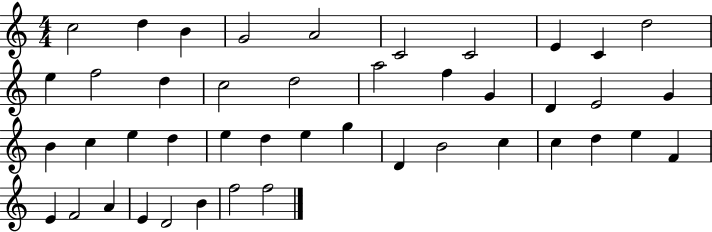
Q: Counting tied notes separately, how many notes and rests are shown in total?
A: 44